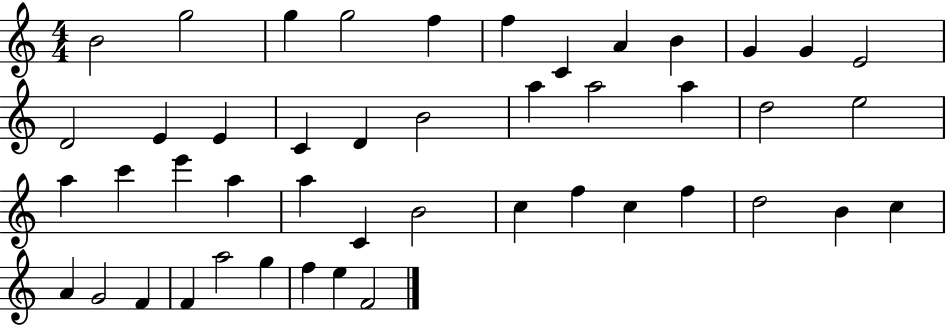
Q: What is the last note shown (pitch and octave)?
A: F4